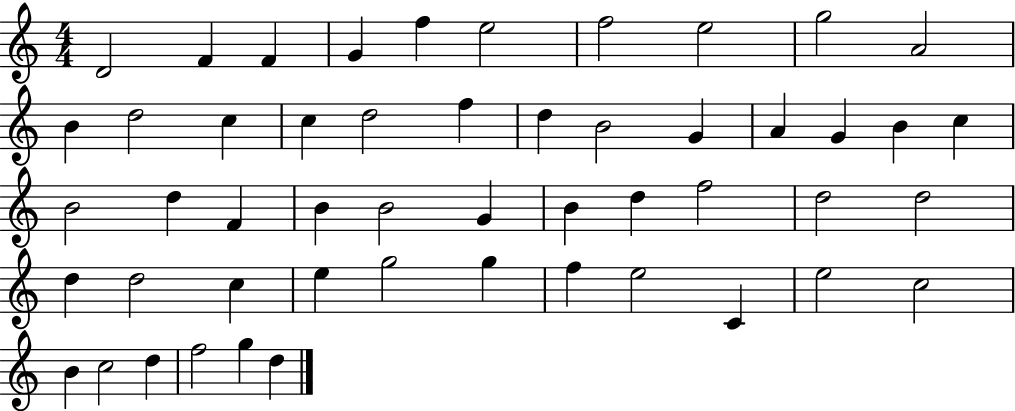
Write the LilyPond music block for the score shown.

{
  \clef treble
  \numericTimeSignature
  \time 4/4
  \key c \major
  d'2 f'4 f'4 | g'4 f''4 e''2 | f''2 e''2 | g''2 a'2 | \break b'4 d''2 c''4 | c''4 d''2 f''4 | d''4 b'2 g'4 | a'4 g'4 b'4 c''4 | \break b'2 d''4 f'4 | b'4 b'2 g'4 | b'4 d''4 f''2 | d''2 d''2 | \break d''4 d''2 c''4 | e''4 g''2 g''4 | f''4 e''2 c'4 | e''2 c''2 | \break b'4 c''2 d''4 | f''2 g''4 d''4 | \bar "|."
}